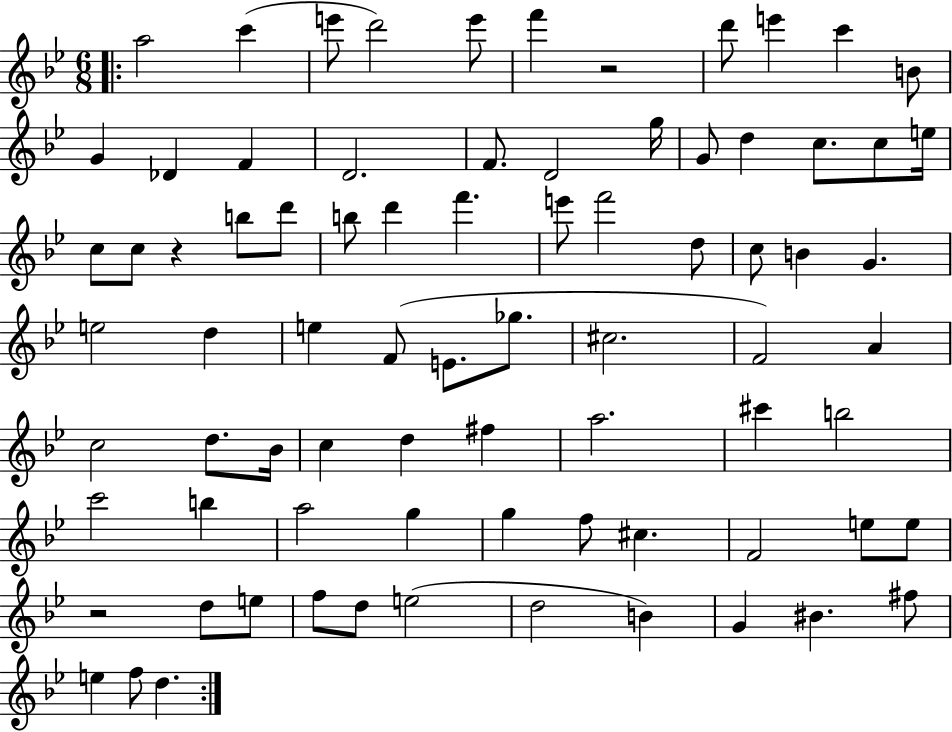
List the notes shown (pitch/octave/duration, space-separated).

A5/h C6/q E6/e D6/h E6/e F6/q R/h D6/e E6/q C6/q B4/e G4/q Db4/q F4/q D4/h. F4/e. D4/h G5/s G4/e D5/q C5/e. C5/e E5/s C5/e C5/e R/q B5/e D6/e B5/e D6/q F6/q. E6/e F6/h D5/e C5/e B4/q G4/q. E5/h D5/q E5/q F4/e E4/e. Gb5/e. C#5/h. F4/h A4/q C5/h D5/e. Bb4/s C5/q D5/q F#5/q A5/h. C#6/q B5/h C6/h B5/q A5/h G5/q G5/q F5/e C#5/q. F4/h E5/e E5/e R/h D5/e E5/e F5/e D5/e E5/h D5/h B4/q G4/q B#4/q. F#5/e E5/q F5/e D5/q.